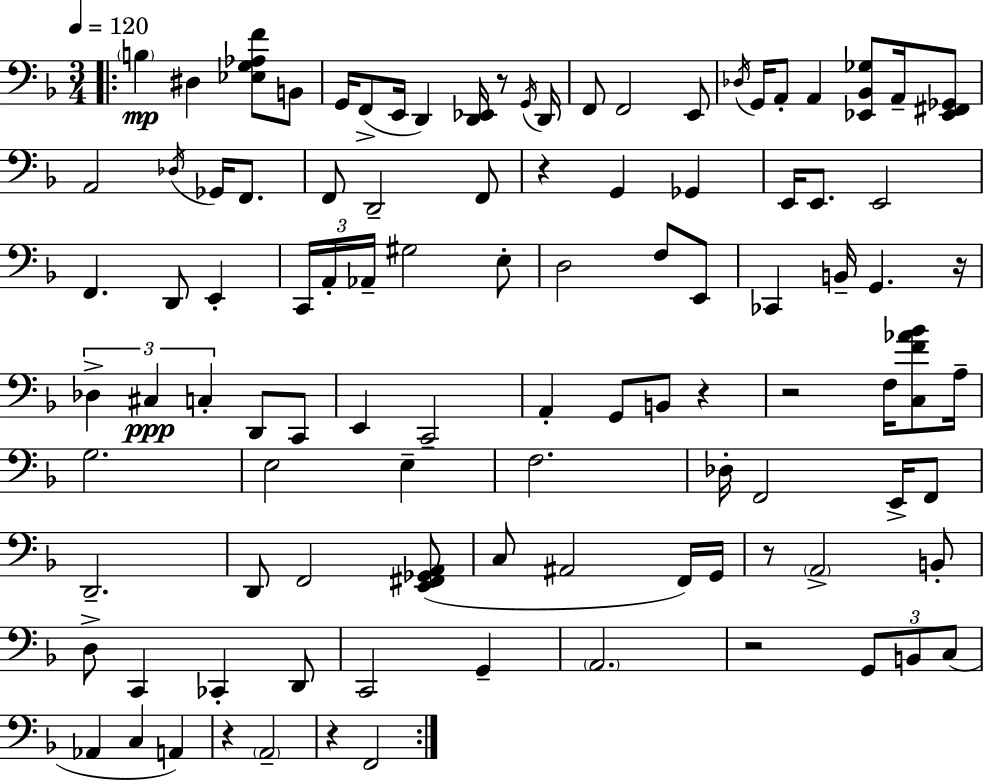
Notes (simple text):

B3/q D#3/q [Eb3,G3,Ab3,F4]/e B2/e G2/s F2/e E2/s D2/q [D2,Eb2]/s R/e {G2/s} D2/s F2/e F2/h E2/e {Db3/s} G2/s A2/e A2/q [Eb2,Bb2,Gb3]/e A2/s [Eb2,F#2,Gb2]/e A2/h {Db3/s} Gb2/s F2/e. F2/e D2/h F2/e R/q G2/q Gb2/q E2/s E2/e. E2/h F2/q. D2/e E2/q 3(C2/s A2/s Ab2/s) G#3/h E3/e D3/h F3/e E2/e Cb2/q B2/s G2/q. R/s 3(Db3/q C#3/q C3/q) D2/e C2/e E2/q C2/h A2/q G2/e B2/e R/q R/h F3/s [C3,F4,Ab4,Bb4]/e A3/s G3/h. E3/h E3/q F3/h. Db3/s F2/h E2/s F2/e D2/h. D2/e F2/h [E2,F#2,Gb2,A2]/e C3/e A#2/h F2/s G2/s R/e A2/h B2/e D3/e C2/q Cb2/q D2/e C2/h G2/q A2/h. R/h 3(G2/e B2/e C3/e) Ab2/q C3/q A2/q R/q A2/h R/q F2/h